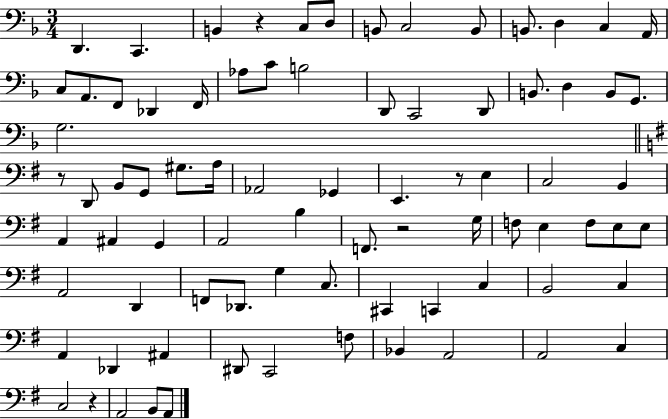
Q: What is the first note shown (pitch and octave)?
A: D2